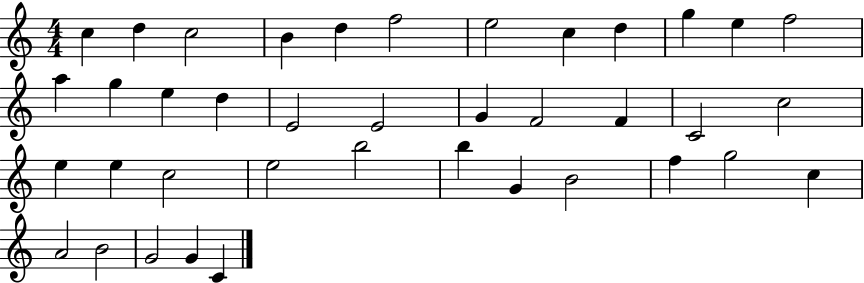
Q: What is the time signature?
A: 4/4